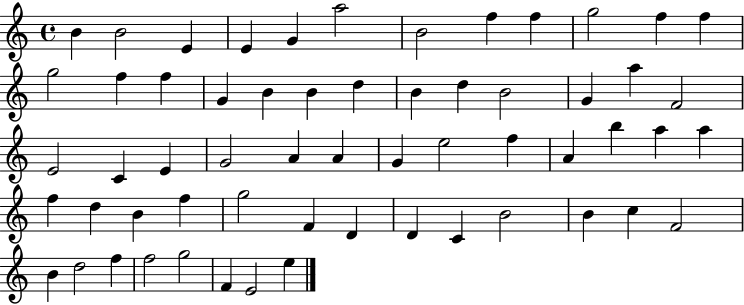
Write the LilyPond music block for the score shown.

{
  \clef treble
  \time 4/4
  \defaultTimeSignature
  \key c \major
  b'4 b'2 e'4 | e'4 g'4 a''2 | b'2 f''4 f''4 | g''2 f''4 f''4 | \break g''2 f''4 f''4 | g'4 b'4 b'4 d''4 | b'4 d''4 b'2 | g'4 a''4 f'2 | \break e'2 c'4 e'4 | g'2 a'4 a'4 | g'4 e''2 f''4 | a'4 b''4 a''4 a''4 | \break f''4 d''4 b'4 f''4 | g''2 f'4 d'4 | d'4 c'4 b'2 | b'4 c''4 f'2 | \break b'4 d''2 f''4 | f''2 g''2 | f'4 e'2 e''4 | \bar "|."
}